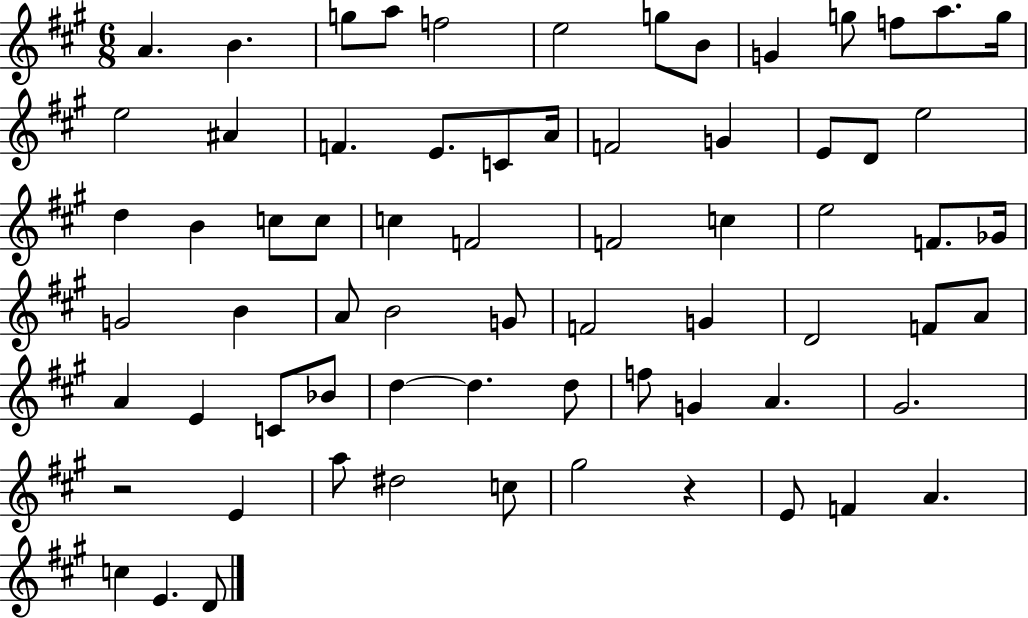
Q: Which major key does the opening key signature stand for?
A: A major